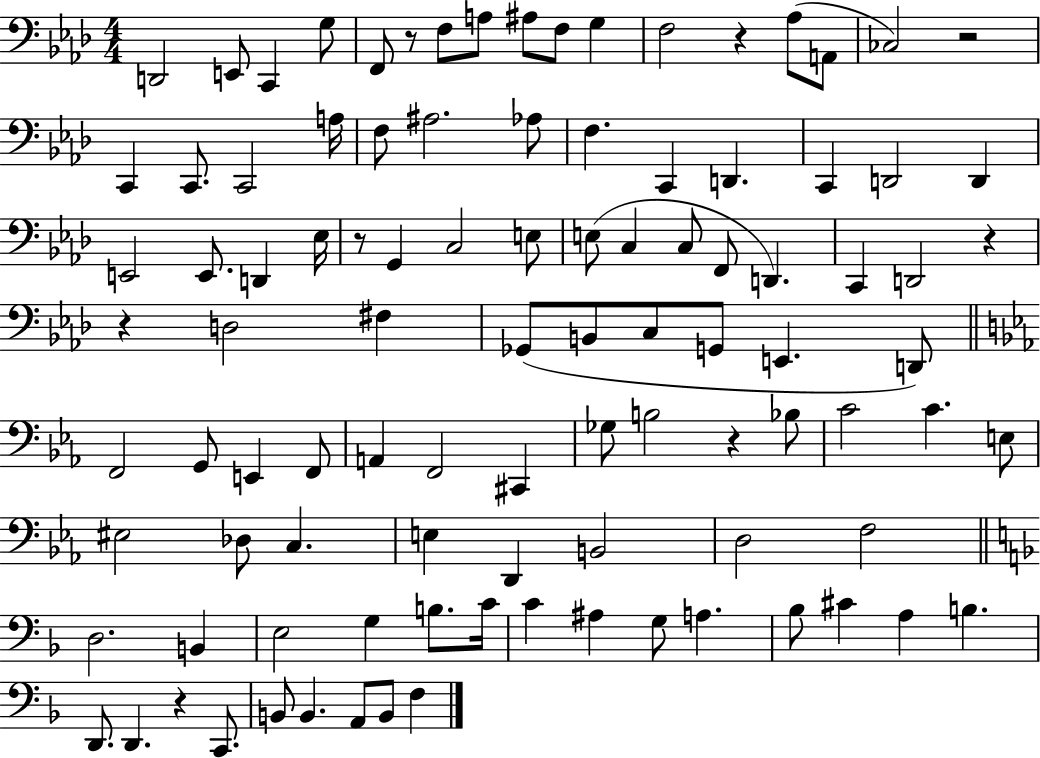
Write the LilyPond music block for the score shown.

{
  \clef bass
  \numericTimeSignature
  \time 4/4
  \key aes \major
  d,2 e,8 c,4 g8 | f,8 r8 f8 a8 ais8 f8 g4 | f2 r4 aes8( a,8 | ces2) r2 | \break c,4 c,8. c,2 a16 | f8 ais2. aes8 | f4. c,4 d,4. | c,4 d,2 d,4 | \break e,2 e,8. d,4 ees16 | r8 g,4 c2 e8 | e8( c4 c8 f,8 d,4.) | c,4 d,2 r4 | \break r4 d2 fis4 | ges,8( b,8 c8 g,8 e,4. d,8) | \bar "||" \break \key ees \major f,2 g,8 e,4 f,8 | a,4 f,2 cis,4 | ges8 b2 r4 bes8 | c'2 c'4. e8 | \break eis2 des8 c4. | e4 d,4 b,2 | d2 f2 | \bar "||" \break \key f \major d2. b,4 | e2 g4 b8. c'16 | c'4 ais4 g8 a4. | bes8 cis'4 a4 b4. | \break d,8. d,4. r4 c,8. | b,8 b,4. a,8 b,8 f4 | \bar "|."
}